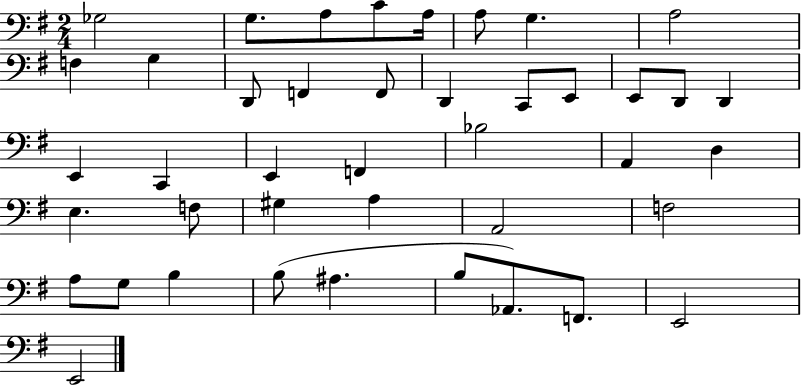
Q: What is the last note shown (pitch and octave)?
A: E2